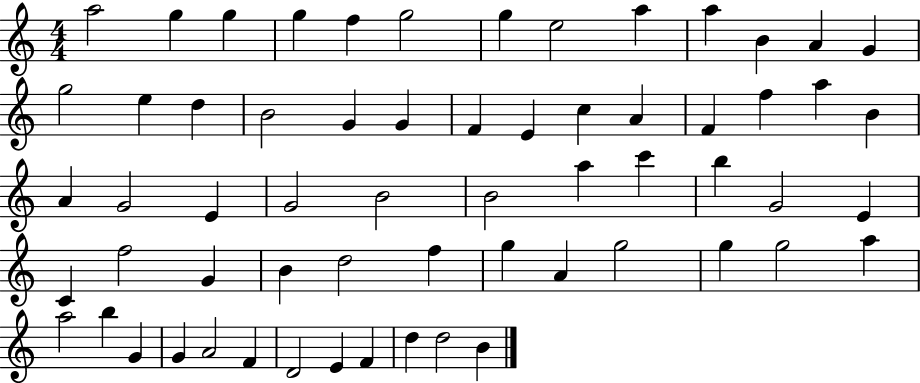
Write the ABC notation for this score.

X:1
T:
M:4/4
L:1/8
K:C
a4 g2 g2 | g2 f2 g4 | g2 e4 a2 | a2 B2 A2 G2 |
g4 e2 d2 | B4 G2 G2 | F2 E2 c2 A2 | F2 f2 a2 B2 |
A2 G4 E2 | G4 B4 | B4 a2 c'2 | b2 G4 E2 |
C2 f4 G2 | B2 d4 f2 | g2 A2 g4 | g2 g4 a2 |
a4 b2 G2 | G2 A4 F2 | D4 E2 F2 | d2 d4 B2 |]